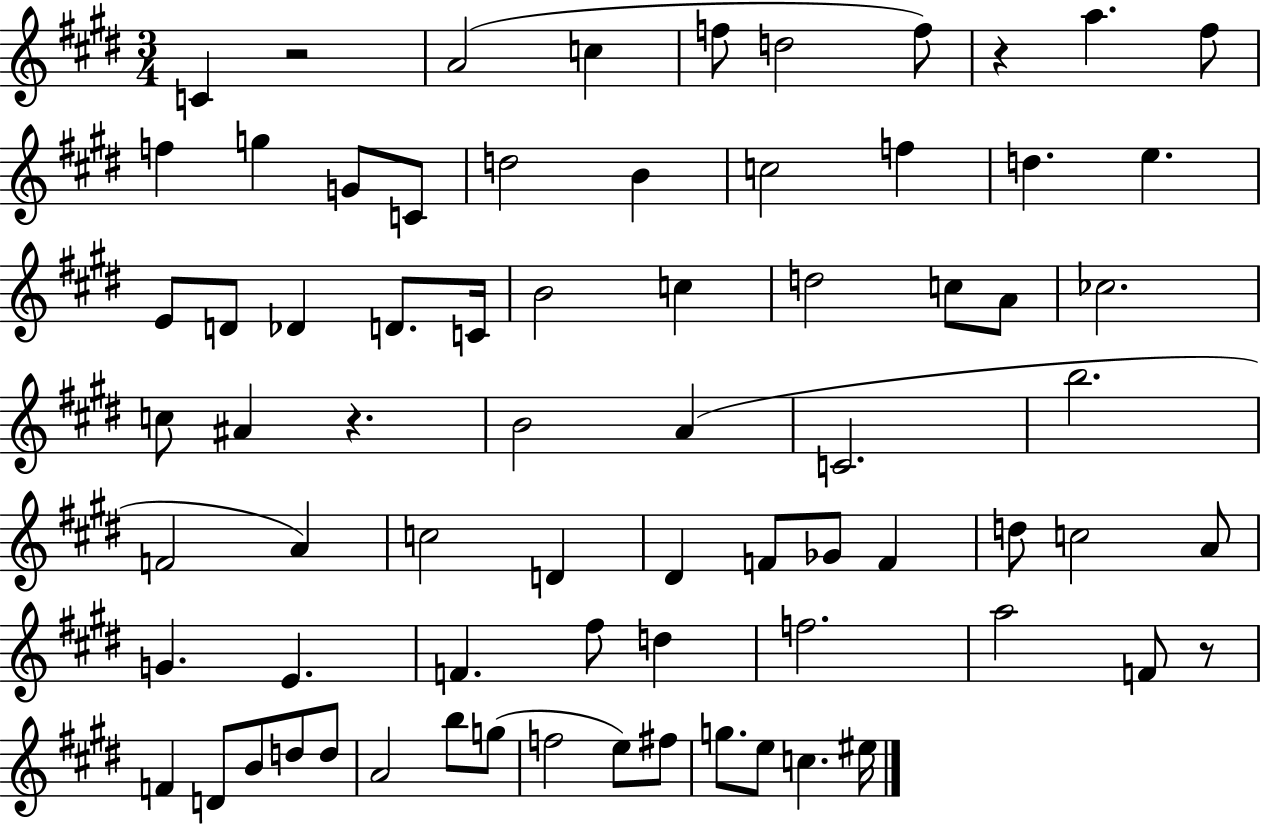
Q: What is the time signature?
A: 3/4